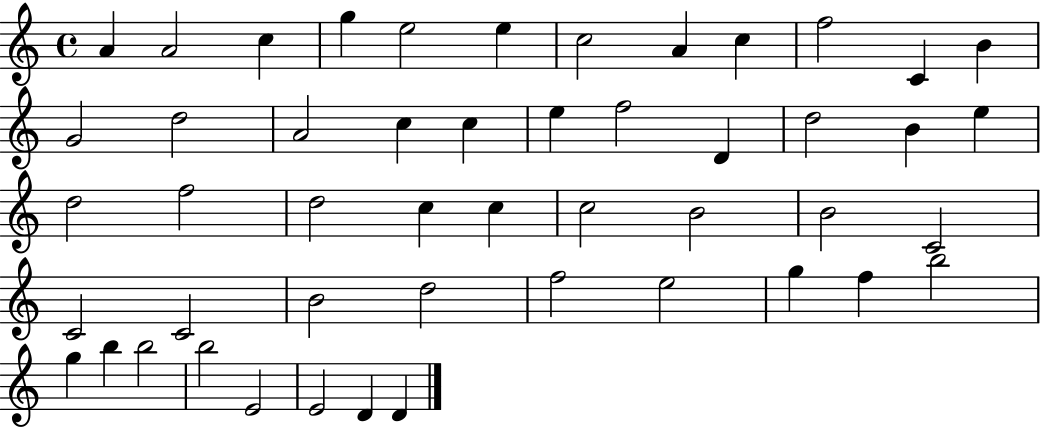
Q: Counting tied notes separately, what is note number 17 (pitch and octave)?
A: C5